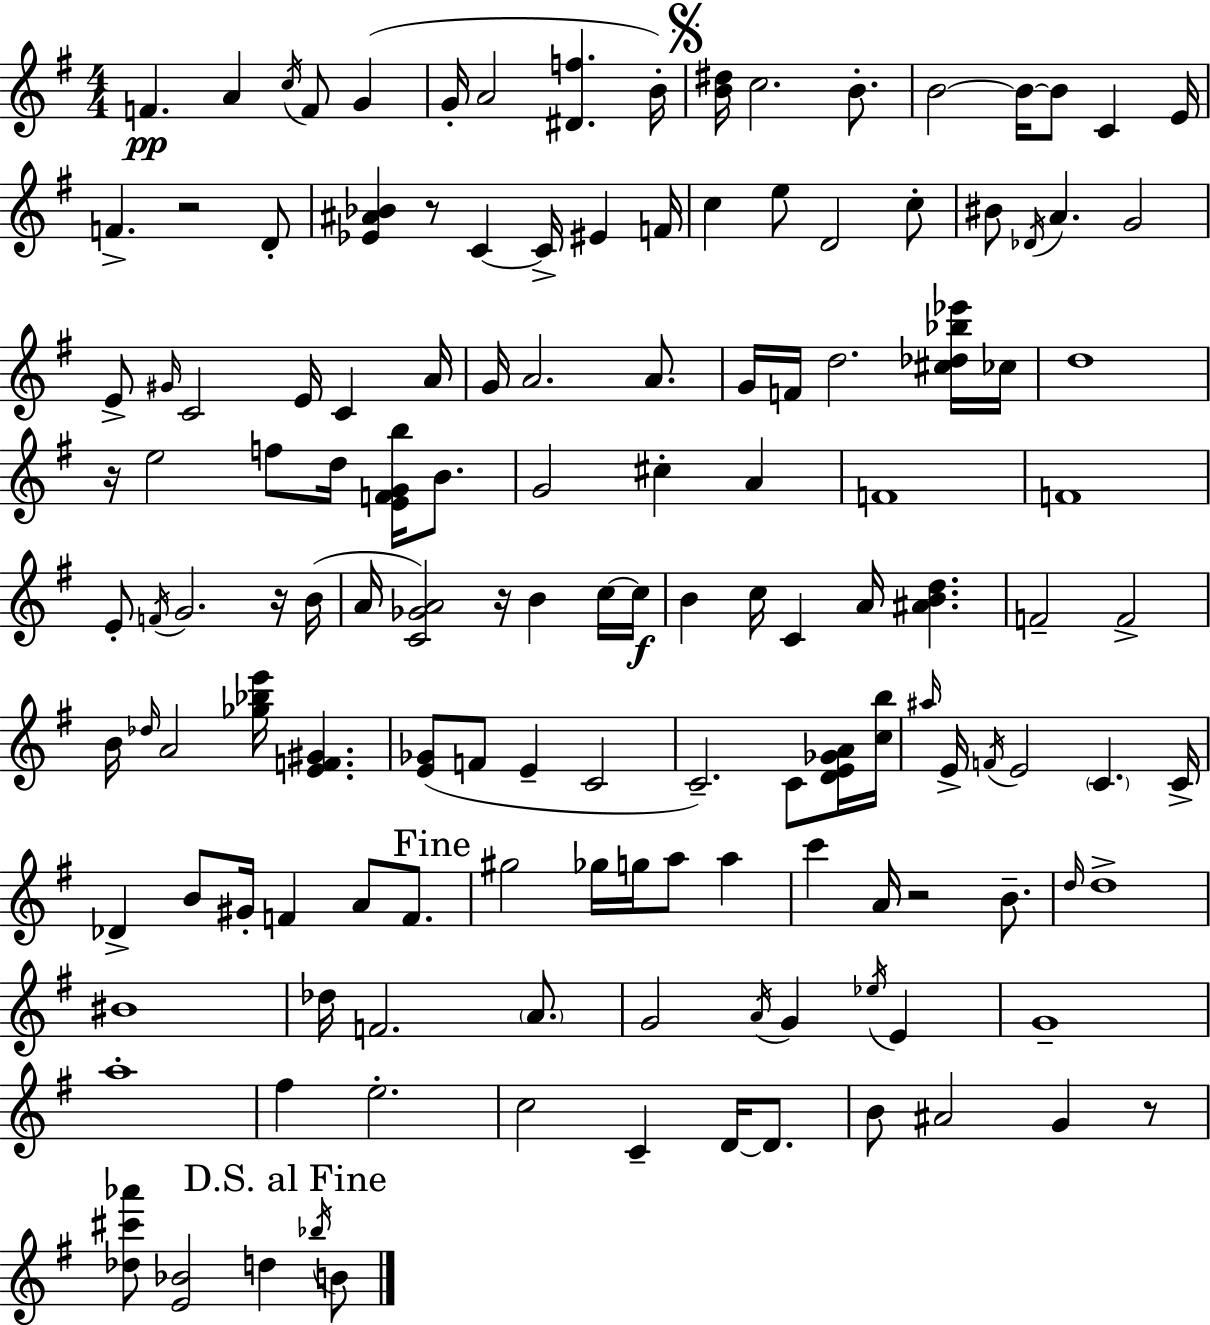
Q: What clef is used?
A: treble